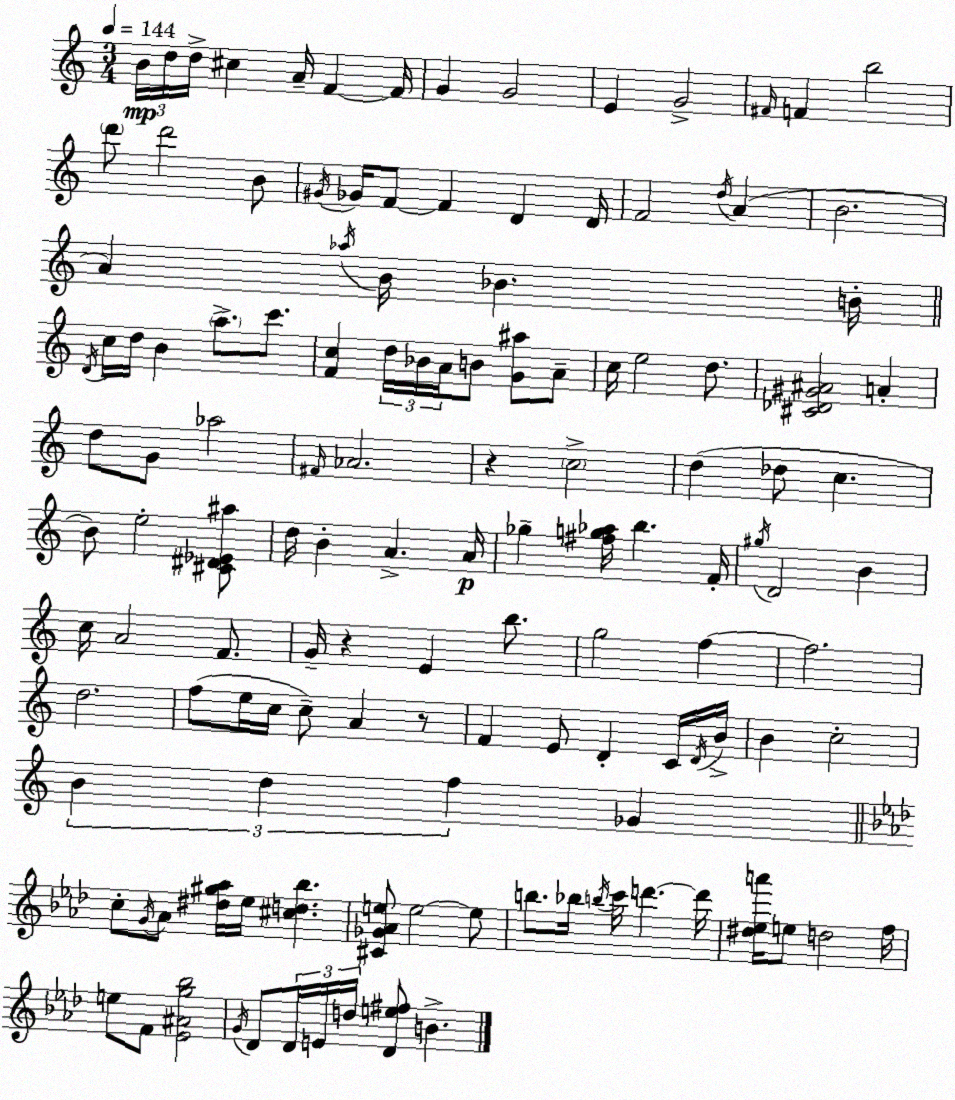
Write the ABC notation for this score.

X:1
T:
M:3/4
L:1/8
Q:1/4=144
K:C
(3!mp!B/2 d/2 !accent!d/2 ^c2 !tenuto!A/2 F2- F/2 | G2 G4 | E2 !accent!G4 | {^F/2} =F2 b4 |
d' d'4 B | {/^G/2} _G/2 F- F2 D2 D/2 | F4 {/d/2} (A2 | B6 |
A2) {/_a/2} B/2 _B3 .=B/2 ||
K:Am
{/D/2} c/2 d/2 B2 !accent!a3/2 c'3/2 | [Fc]2 (3d/2 _B/2 A/2 =B [G^a] !tenuto!=A | c/2 e4 d3/2 | [^C_D^G^A]4 .=A2 |
d G _a4 | {^F/2} _A6 | z2 !accent!c4 | (d2 _d c3 |
B) .e4 [^C^D_E^a] | d/2 .B2 !accent!A3 !p!A/2 | !tenuto!_g2 [^f=g_a]/2 b3 .=F/2 | {/^g/2} D4 B2 |
c/2 A4 F3/2 | !tenuto!G/2 z2 E2 b3/2 | g4 f2- | f6 |
d6 | (f e/2 c/2 !tenuto!c) A2 z | F2 E .D2 C/2 {/D/2} !accent!B/2 | B2 .c4 |
(3B2 d2 f2 _G2 ||
K:Ab
.c {/G/2} A [^d^ga]/2 e/2 [^c=db]3 | [^C_GA=e] =e4- =e | =b3/2 _b/2 {/=b/2} c'/2 =d'3- =d'/2 | [^de=a']/2 =e =d4 f/2 |
=e F [_E^Agb]4 | {/G/2} D (3D/2 =E/2 =d/2 [_D=e^f] !accent!=B3 |]